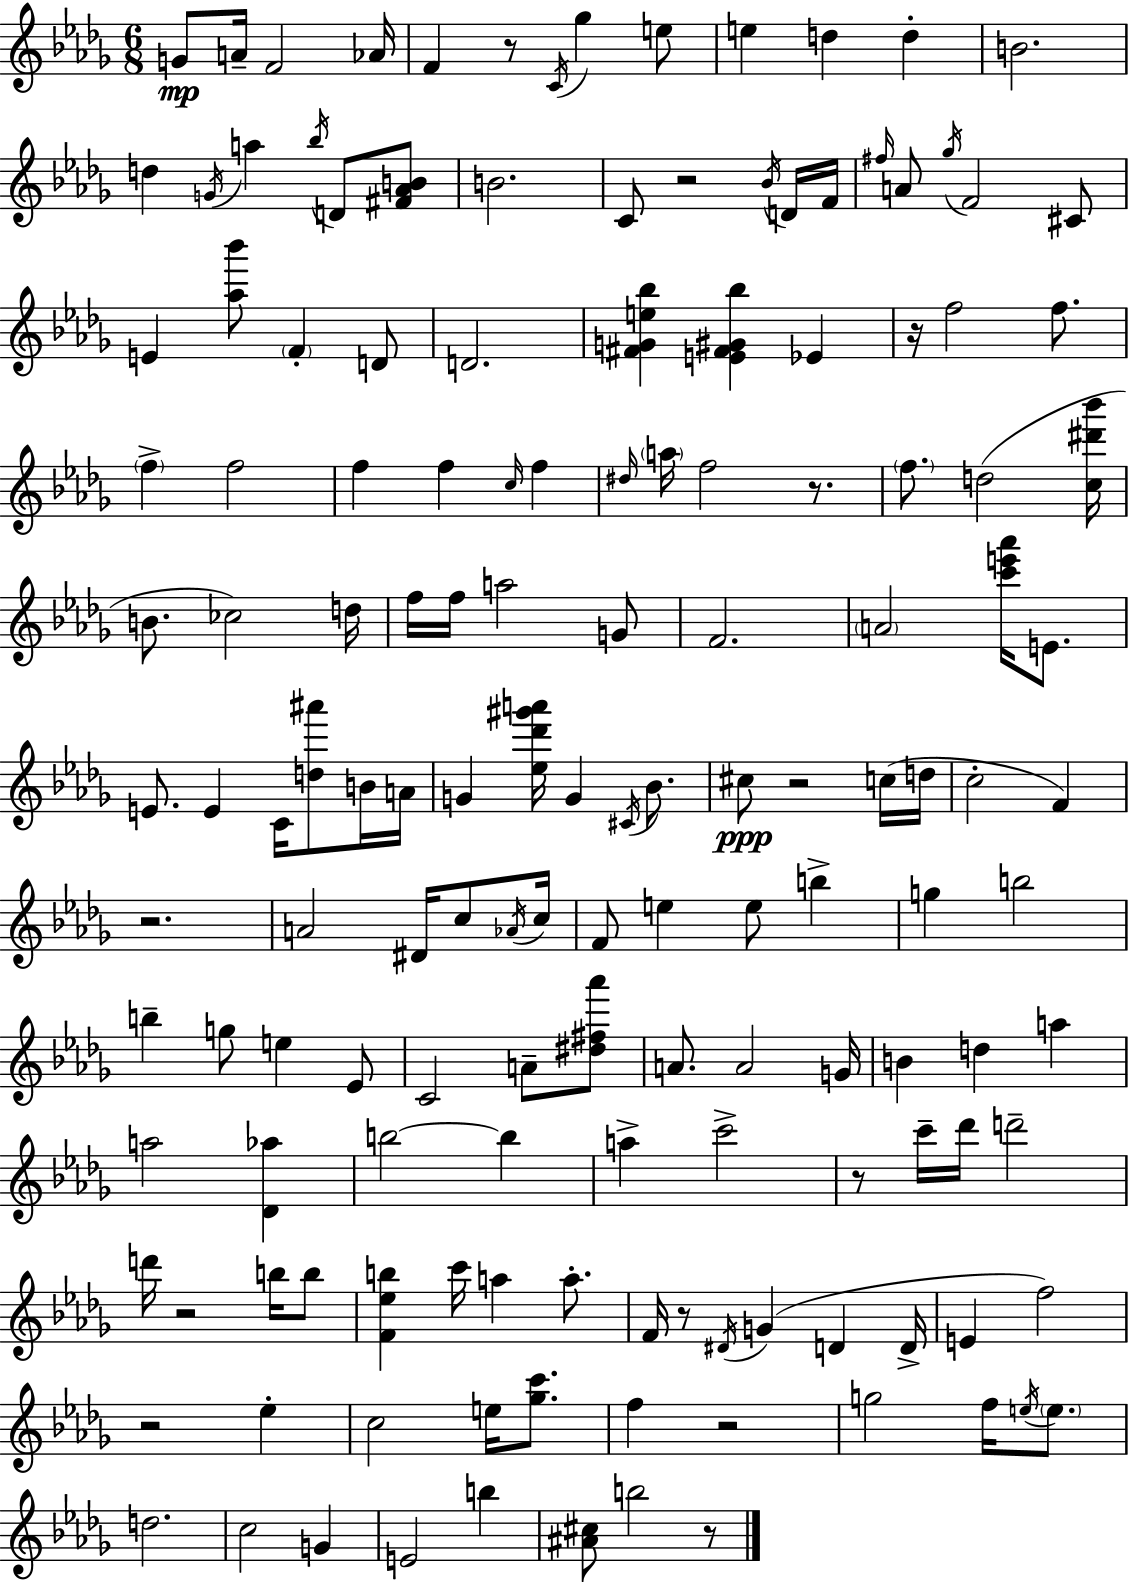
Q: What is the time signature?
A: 6/8